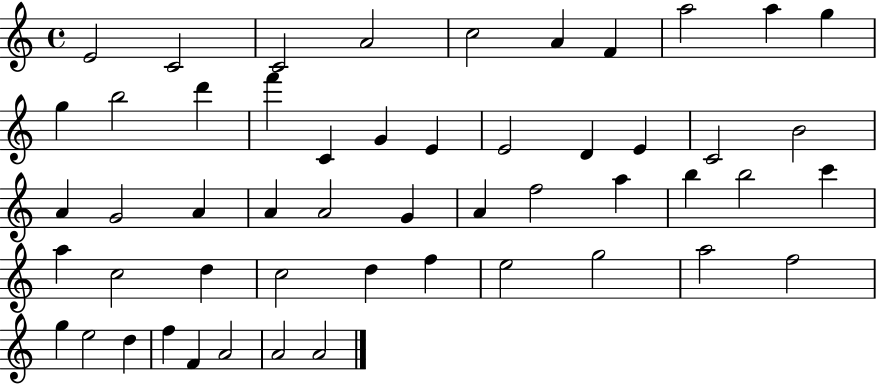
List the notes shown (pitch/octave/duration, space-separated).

E4/h C4/h C4/h A4/h C5/h A4/q F4/q A5/h A5/q G5/q G5/q B5/h D6/q F6/q C4/q G4/q E4/q E4/h D4/q E4/q C4/h B4/h A4/q G4/h A4/q A4/q A4/h G4/q A4/q F5/h A5/q B5/q B5/h C6/q A5/q C5/h D5/q C5/h D5/q F5/q E5/h G5/h A5/h F5/h G5/q E5/h D5/q F5/q F4/q A4/h A4/h A4/h